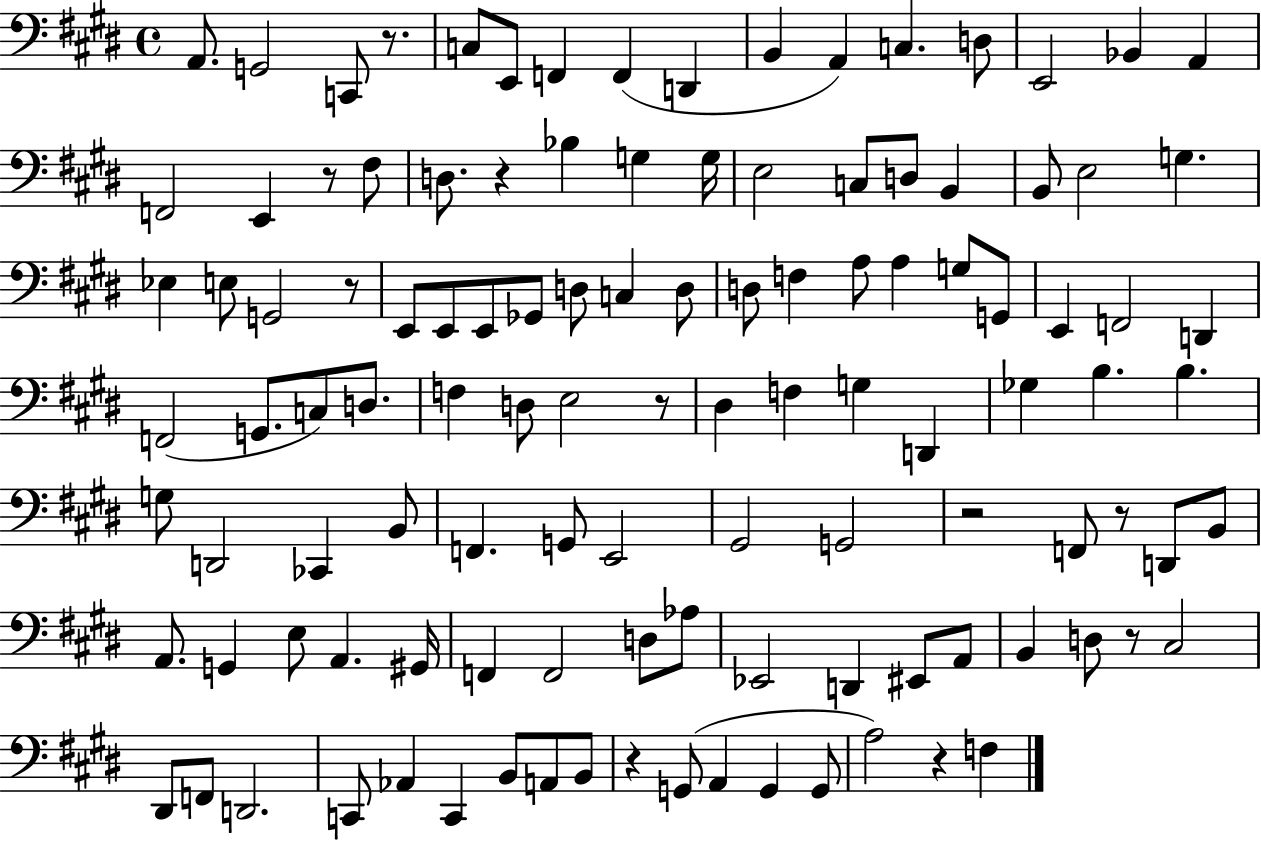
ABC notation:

X:1
T:
M:C
L:1/8
K:E clef=bass
A,,3/2 =G,,4 =C,, z3/2 | =C, E,, =F,,2 (=F,,2 =D,,2 | B,,2 A,,2) =C,3 =D, | E,,4 _B,,2 A,,2 |
=F,,4 E,,2 z ^F, | =D,3/2 z2 _B,2 =G,2 =G,/2 | E,4 =C, =D, B,,2 | B,, E,4 =G,3 |
_E,2 =E, =G,,4 z | E,, E,, E,, _G,, =D, =C,2 =D, | =D, =F,2 A, A,2 =G, =G,, | E,,2 =F,,4 =D,,2 |
(=F,,4 =G,,3/2 =C,) =D,3/2 | =F,2 =D, E,4 z | D,2 =F,2 =G,2 =D,,2 | _G,2 B,3 B,3 |
=G, =D,,4 _C,,2 B,, | =F,,3 =G,, E,,4 | G,,4 =G,,4 | z4 =F,, z =D,, B,, |
A,,3/2 =G,,2 E, A,,3 ^G,,/2 | =F,,2 =F,,4 =D, _A, | _E,,4 =D,,2 ^E,, A,, | B,,2 =D, z C,4 |
D,, =F,, =D,,6 | =C,, _A,,2 =C,,2 B,, =A,, B,, | z2 (=G,, A,,2 =G,,2 =G,, | A,4) z2 =F,2 |]